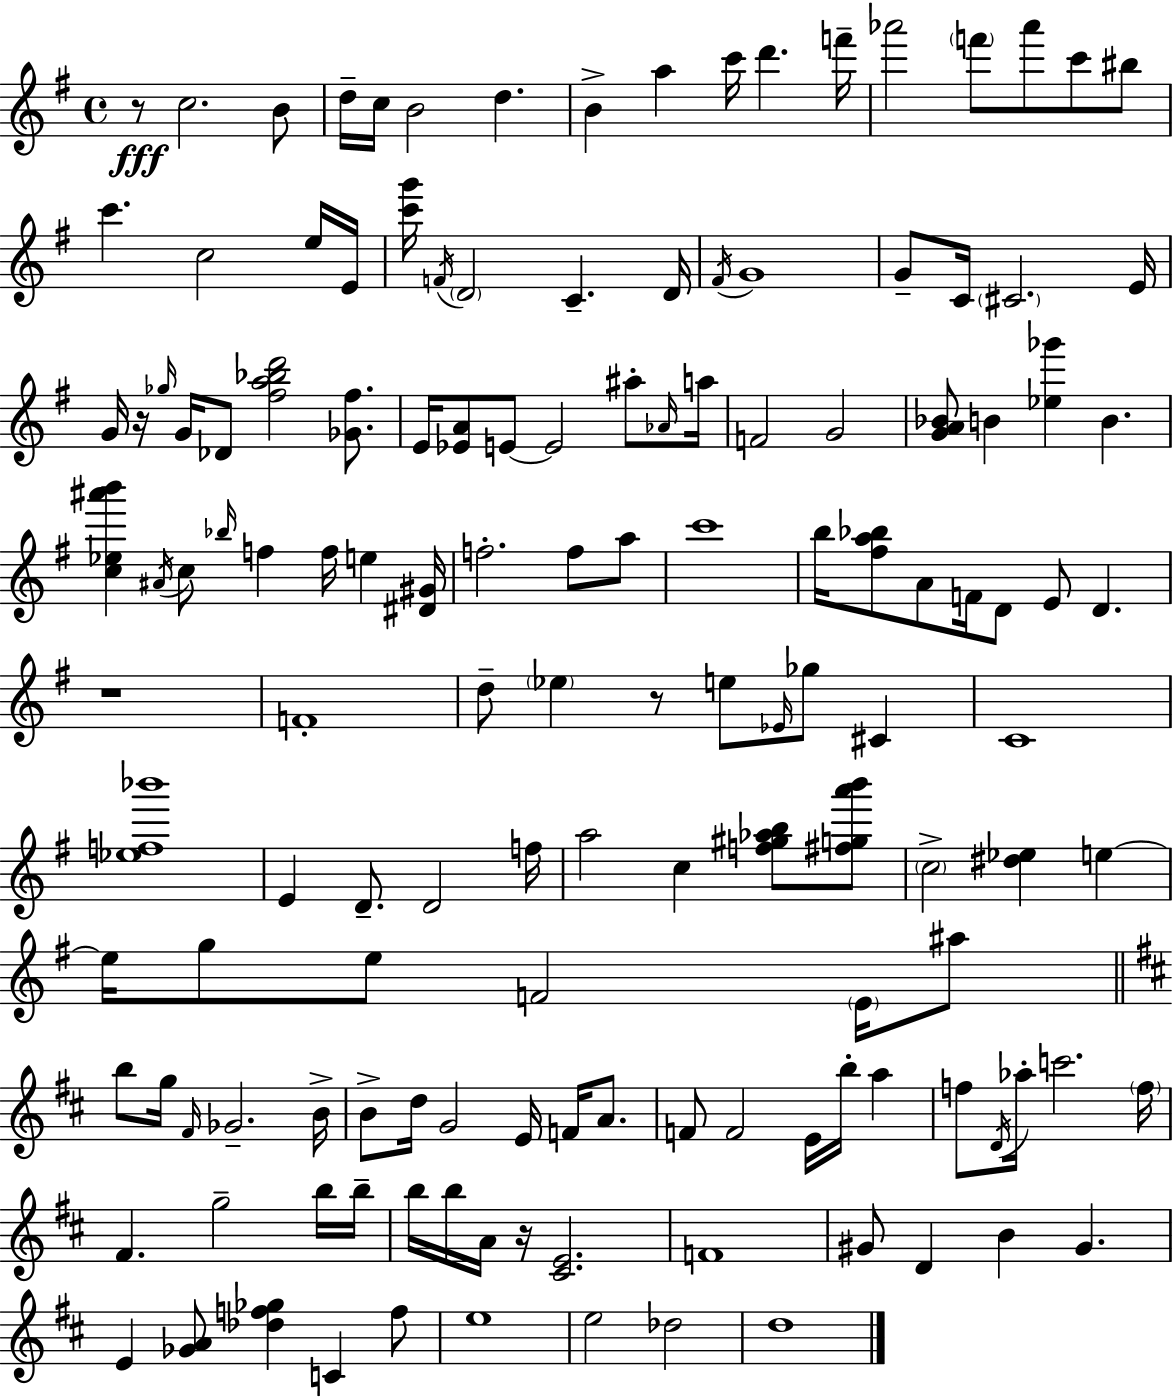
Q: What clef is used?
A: treble